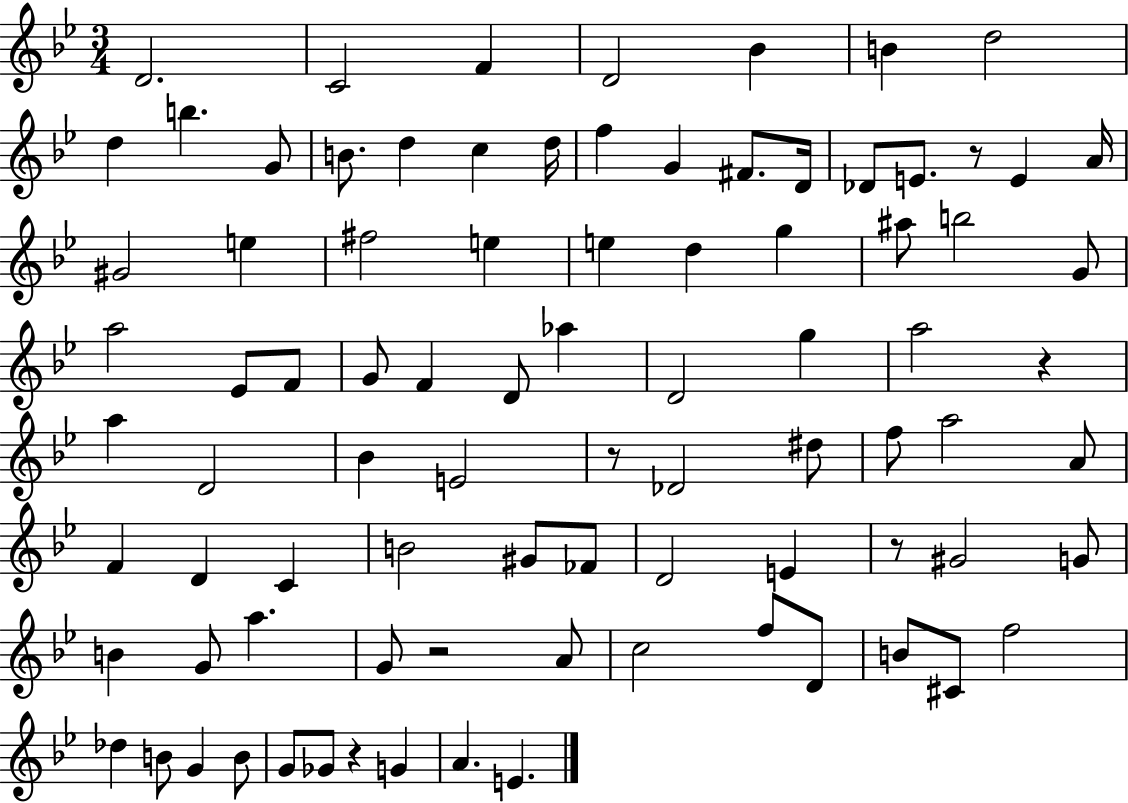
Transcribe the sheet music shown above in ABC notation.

X:1
T:
M:3/4
L:1/8
K:Bb
D6 | C4 F2 | D4 B2 | =B2 d4 |
d2 =b3 G | =B3/2 d2 c2 d/2 | f2 G2 ^F3/2 D/2 | _D =E3/2 z =E2 A/2 |
^G4 =e2 | ^f4 =e2 | =e2 d2 g2 | ^a =b4 G |
a4 E F | G F2 D _a2 | D4 g2 | a4 z2 |
a2 D4 | B2 =E4 | z _D4 ^d | f a4 A |
F2 D2 C2 | =B4 ^G _F | D4 =E2 | z ^G4 =G |
=B2 G a3 | G z4 A | c4 f D | =B ^C f4 |
_d2 =B G2 =B | G _G z2 =G2 | A3 =E3 |]